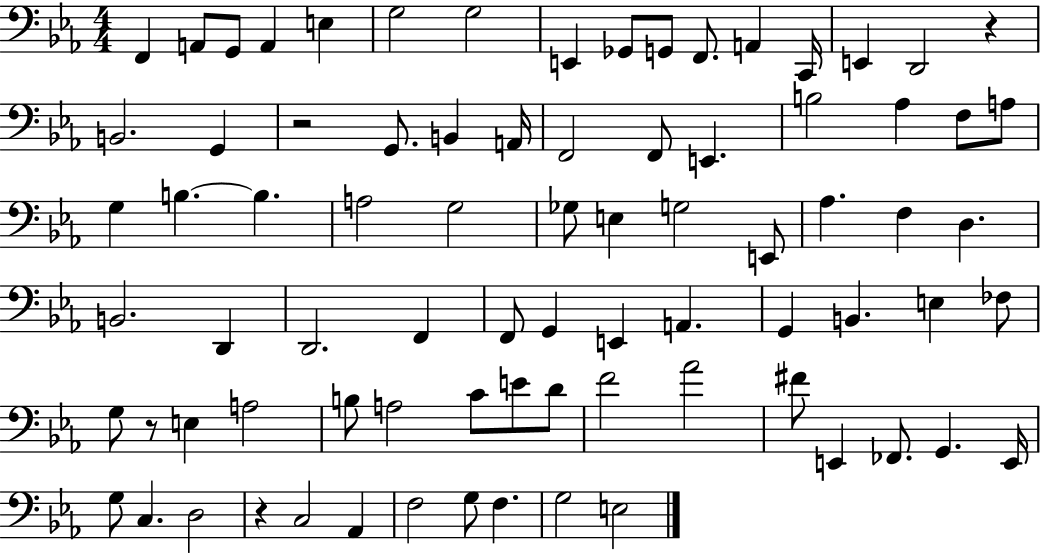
{
  \clef bass
  \numericTimeSignature
  \time 4/4
  \key ees \major
  f,4 a,8 g,8 a,4 e4 | g2 g2 | e,4 ges,8 g,8 f,8. a,4 c,16 | e,4 d,2 r4 | \break b,2. g,4 | r2 g,8. b,4 a,16 | f,2 f,8 e,4. | b2 aes4 f8 a8 | \break g4 b4.~ b4. | a2 g2 | ges8 e4 g2 e,8 | aes4. f4 d4. | \break b,2. d,4 | d,2. f,4 | f,8 g,4 e,4 a,4. | g,4 b,4. e4 fes8 | \break g8 r8 e4 a2 | b8 a2 c'8 e'8 d'8 | f'2 aes'2 | fis'8 e,4 fes,8. g,4. e,16 | \break g8 c4. d2 | r4 c2 aes,4 | f2 g8 f4. | g2 e2 | \break \bar "|."
}